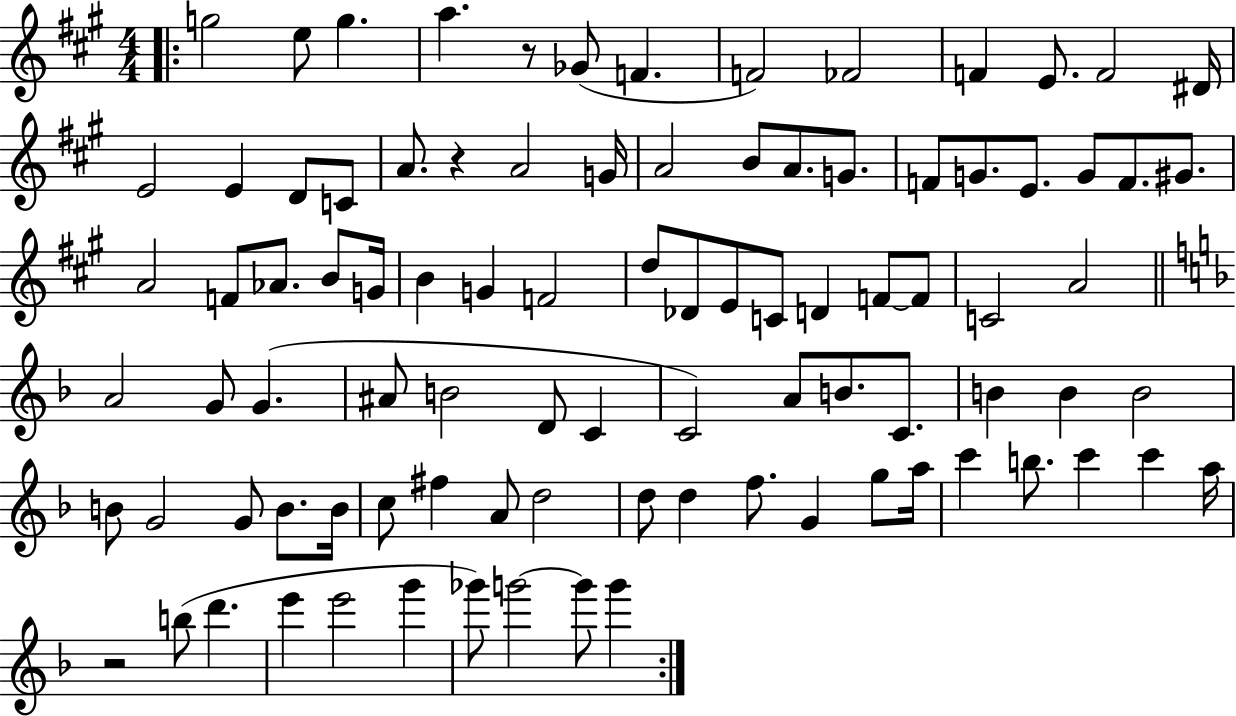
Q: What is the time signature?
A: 4/4